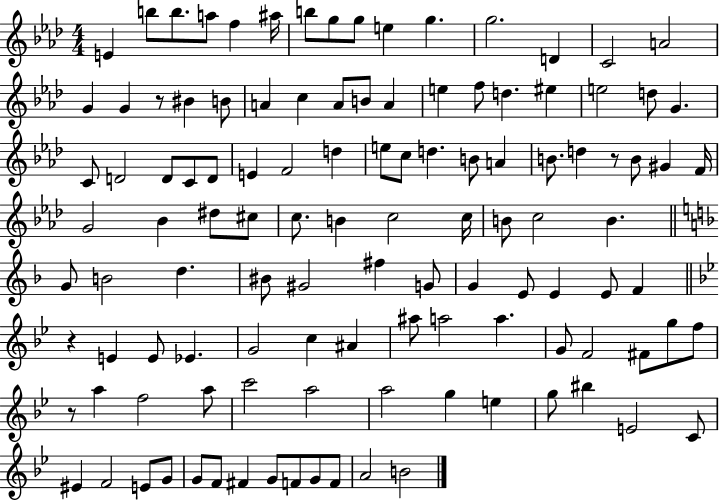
{
  \clef treble
  \numericTimeSignature
  \time 4/4
  \key aes \major
  e'4 b''8 b''8. a''8 f''4 ais''16 | b''8 g''8 g''8 e''4 g''4. | g''2. d'4 | c'2 a'2 | \break g'4 g'4 r8 bis'4 b'8 | a'4 c''4 a'8 b'8 a'4 | e''4 f''8 d''4. eis''4 | e''2 d''8 g'4. | \break c'8 d'2 d'8 c'8 d'8 | e'4 f'2 d''4 | e''8 c''8 d''4. b'8 a'4 | b'8. d''4 r8 b'8 gis'4 f'16 | \break g'2 bes'4 dis''8 cis''8 | c''8. b'4 c''2 c''16 | b'8 c''2 b'4. | \bar "||" \break \key f \major g'8 b'2 d''4. | bis'8 gis'2 fis''4 g'8 | g'4 e'8 e'4 e'8 f'4 | \bar "||" \break \key bes \major r4 e'4 e'8 ees'4. | g'2 c''4 ais'4 | ais''8 a''2 a''4. | g'8 f'2 fis'8 g''8 f''8 | \break r8 a''4 f''2 a''8 | c'''2 a''2 | a''2 g''4 e''4 | g''8 bis''4 e'2 c'8 | \break eis'4 f'2 e'8 g'8 | g'8 f'8 fis'4 g'8 f'8 g'8 f'8 | a'2 b'2 | \bar "|."
}